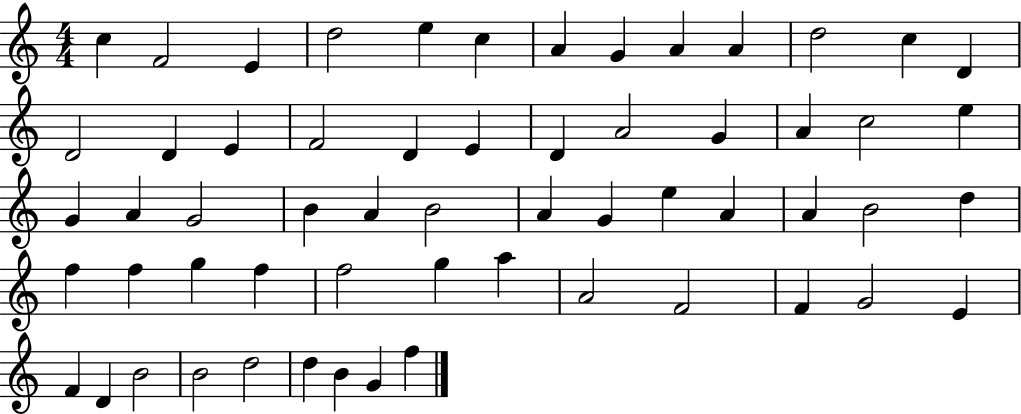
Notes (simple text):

C5/q F4/h E4/q D5/h E5/q C5/q A4/q G4/q A4/q A4/q D5/h C5/q D4/q D4/h D4/q E4/q F4/h D4/q E4/q D4/q A4/h G4/q A4/q C5/h E5/q G4/q A4/q G4/h B4/q A4/q B4/h A4/q G4/q E5/q A4/q A4/q B4/h D5/q F5/q F5/q G5/q F5/q F5/h G5/q A5/q A4/h F4/h F4/q G4/h E4/q F4/q D4/q B4/h B4/h D5/h D5/q B4/q G4/q F5/q